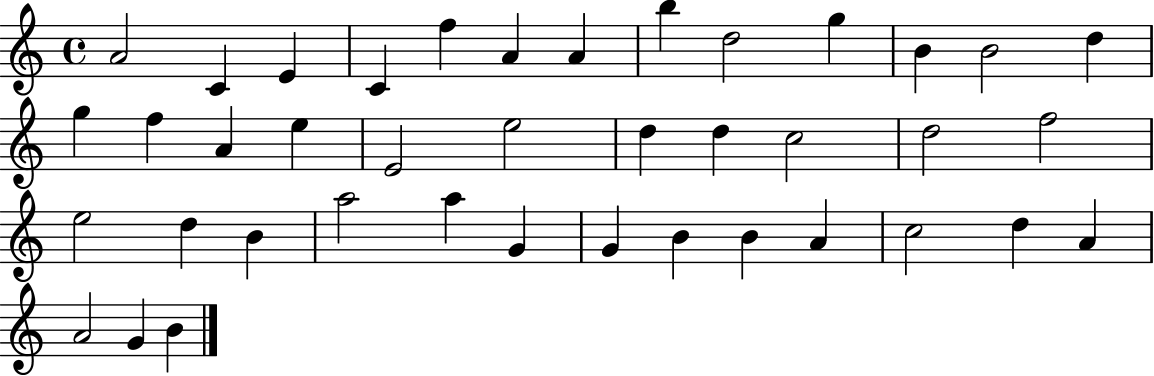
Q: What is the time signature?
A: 4/4